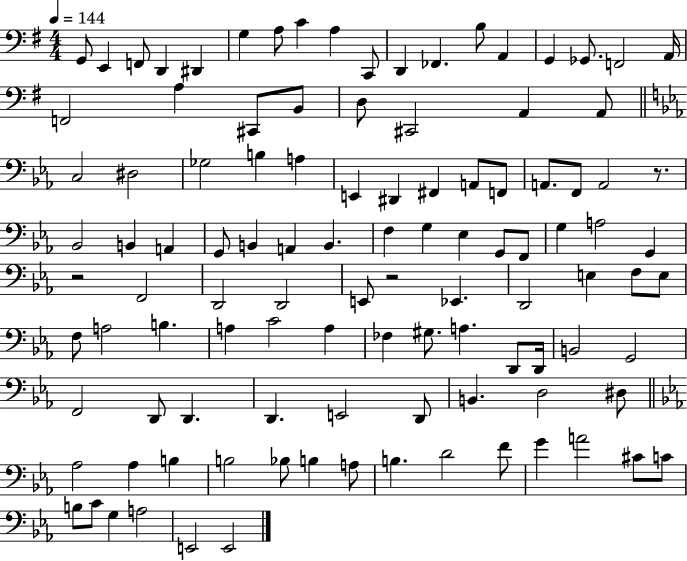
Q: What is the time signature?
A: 4/4